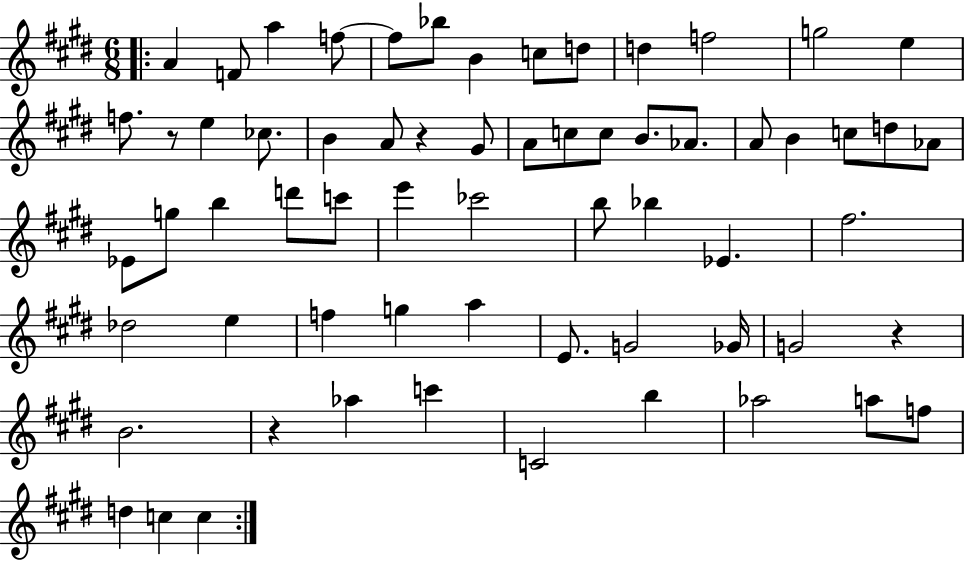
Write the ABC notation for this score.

X:1
T:
M:6/8
L:1/8
K:E
|: A2 =F a2 =f- | =f _b =B2 =c =d | =d2 =f4 | =g4 e2 |
=f3/2 z e2 _c3/2 | B2 A z2 G | A =c =c B3/2 _A3/2 | A B2 =c =d _A |
_E =g b2 =d' =c' | e'2 _c'4 | b _b2 _E3 | f6 |
_d4 e2 | =f2 =g2 a2 | E3/2 =G4 _G/2 | =G4 z2 |
B6 | z2 _a2 =c'2 | =C4 b2 | _a4 =a =f |
=d2 =c2 =c2 :|